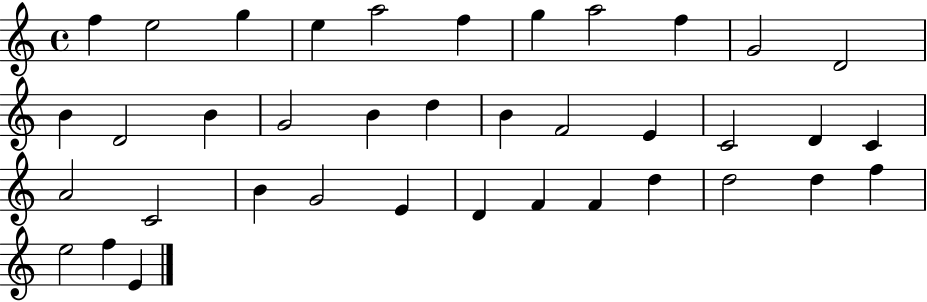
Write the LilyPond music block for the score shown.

{
  \clef treble
  \time 4/4
  \defaultTimeSignature
  \key c \major
  f''4 e''2 g''4 | e''4 a''2 f''4 | g''4 a''2 f''4 | g'2 d'2 | \break b'4 d'2 b'4 | g'2 b'4 d''4 | b'4 f'2 e'4 | c'2 d'4 c'4 | \break a'2 c'2 | b'4 g'2 e'4 | d'4 f'4 f'4 d''4 | d''2 d''4 f''4 | \break e''2 f''4 e'4 | \bar "|."
}